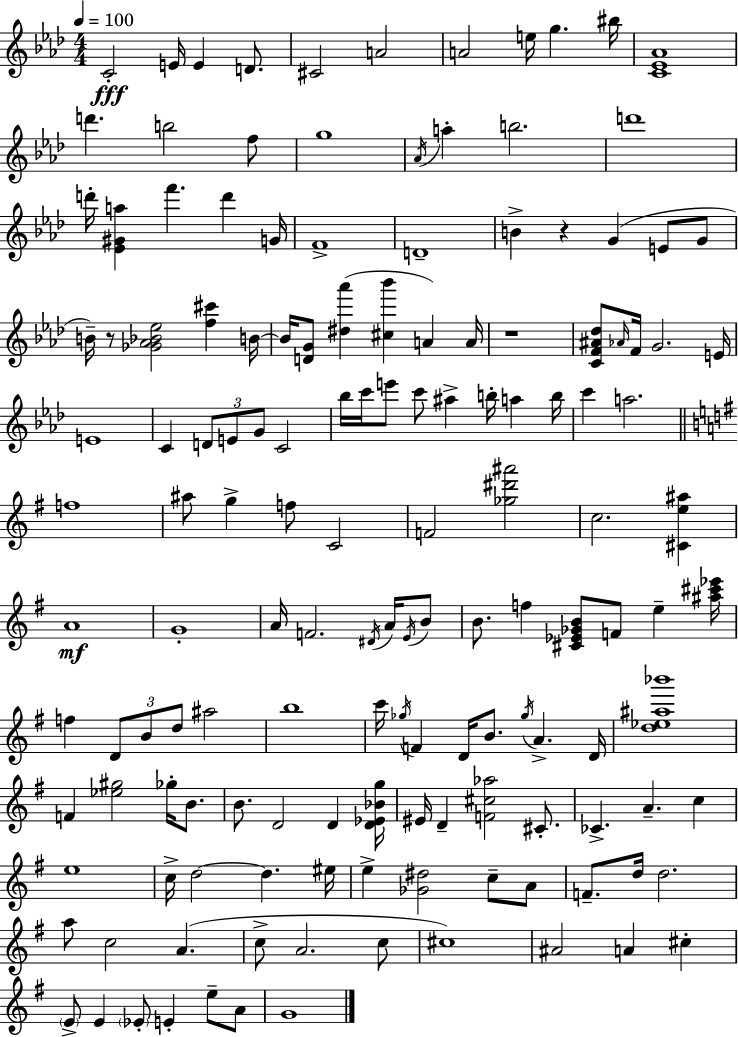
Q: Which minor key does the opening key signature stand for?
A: F minor